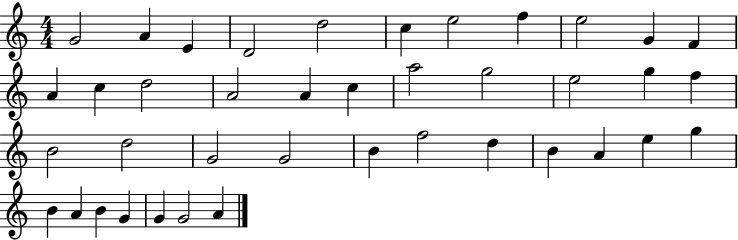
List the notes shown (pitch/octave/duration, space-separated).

G4/h A4/q E4/q D4/h D5/h C5/q E5/h F5/q E5/h G4/q F4/q A4/q C5/q D5/h A4/h A4/q C5/q A5/h G5/h E5/h G5/q F5/q B4/h D5/h G4/h G4/h B4/q F5/h D5/q B4/q A4/q E5/q G5/q B4/q A4/q B4/q G4/q G4/q G4/h A4/q